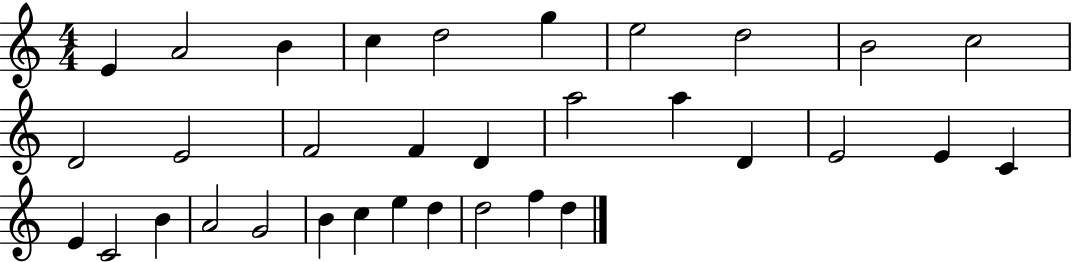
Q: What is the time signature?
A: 4/4